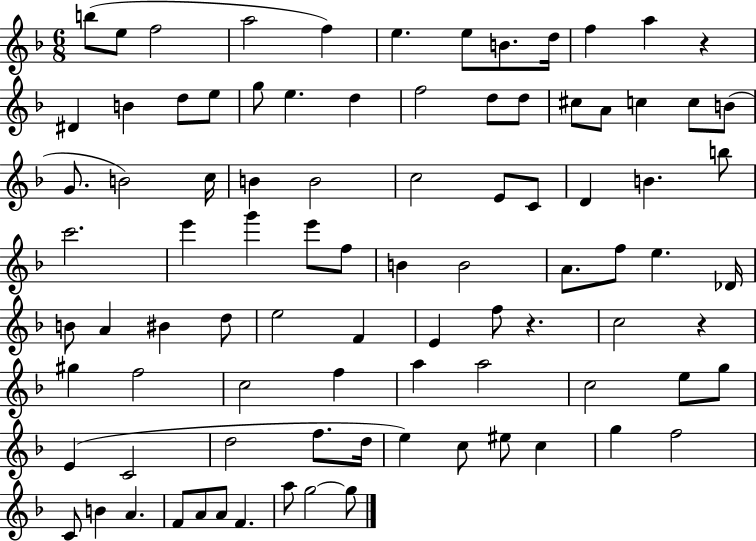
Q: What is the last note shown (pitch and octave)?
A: G5